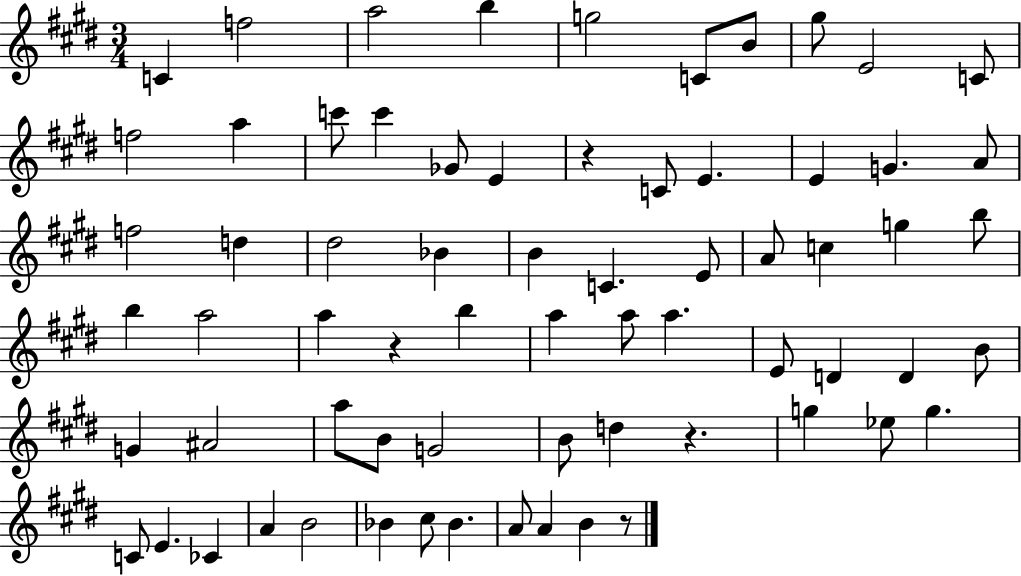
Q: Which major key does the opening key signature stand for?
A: E major